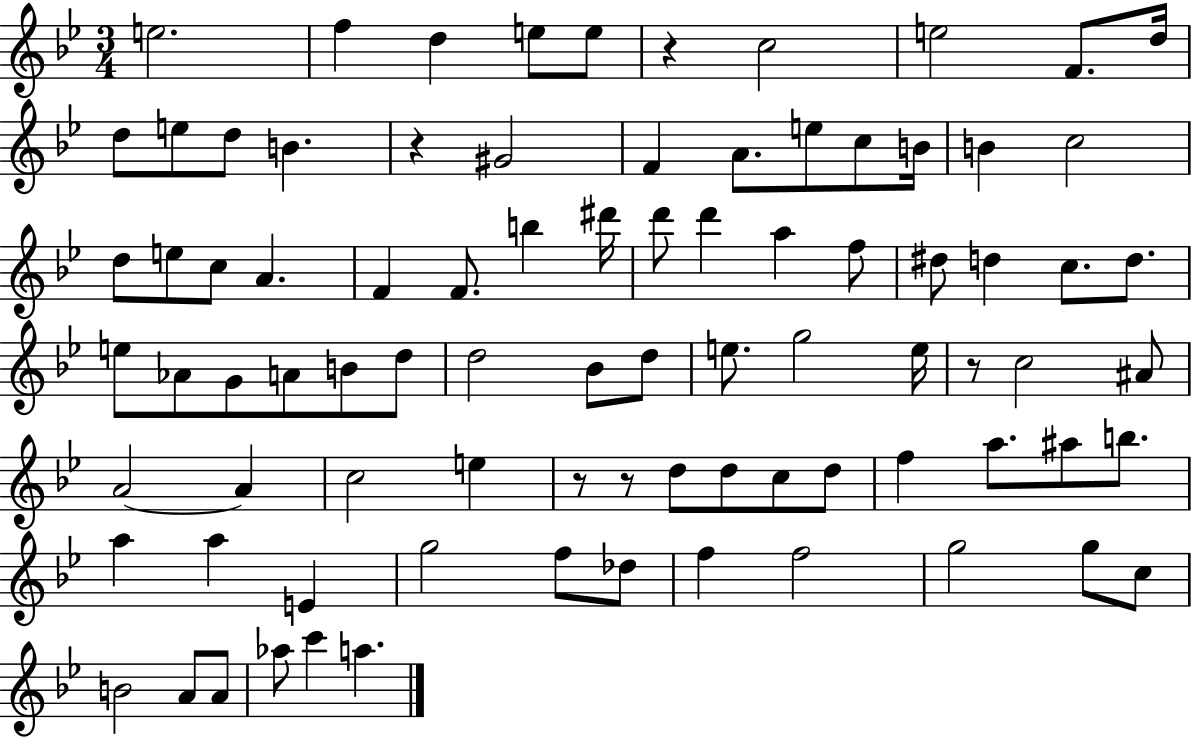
X:1
T:
M:3/4
L:1/8
K:Bb
=e6 | f2 d2 =e =e | z2 c4 | =e4 F3/2 d/2 |
d =e d =B3 | z2 ^G4 | F2 A3/2 =e c =B/2 | =B2 c4 |
d =e c A3 | F2 F3/2 =b2 ^d'/2 | d' d'2 a2 f | ^d =d2 c3/2 =d3/2 |
=e _A G =A =B d | d4 B d | =e3/2 g4 =e/2 | z c4 ^A |
A4- A2 | c4 =e2 | z z d d c d | f2 a3/2 ^a =b3/2 |
a2 a2 =E2 | g4 f _d | f2 f4 | g4 g c |
=B4 A A | _a c'2 =a3 |]